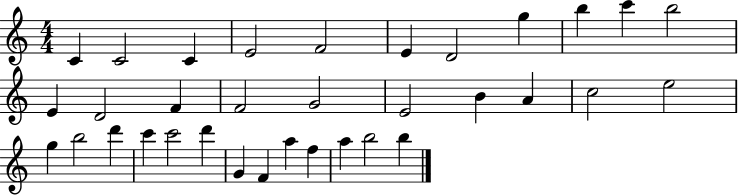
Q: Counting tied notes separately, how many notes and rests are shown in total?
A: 34